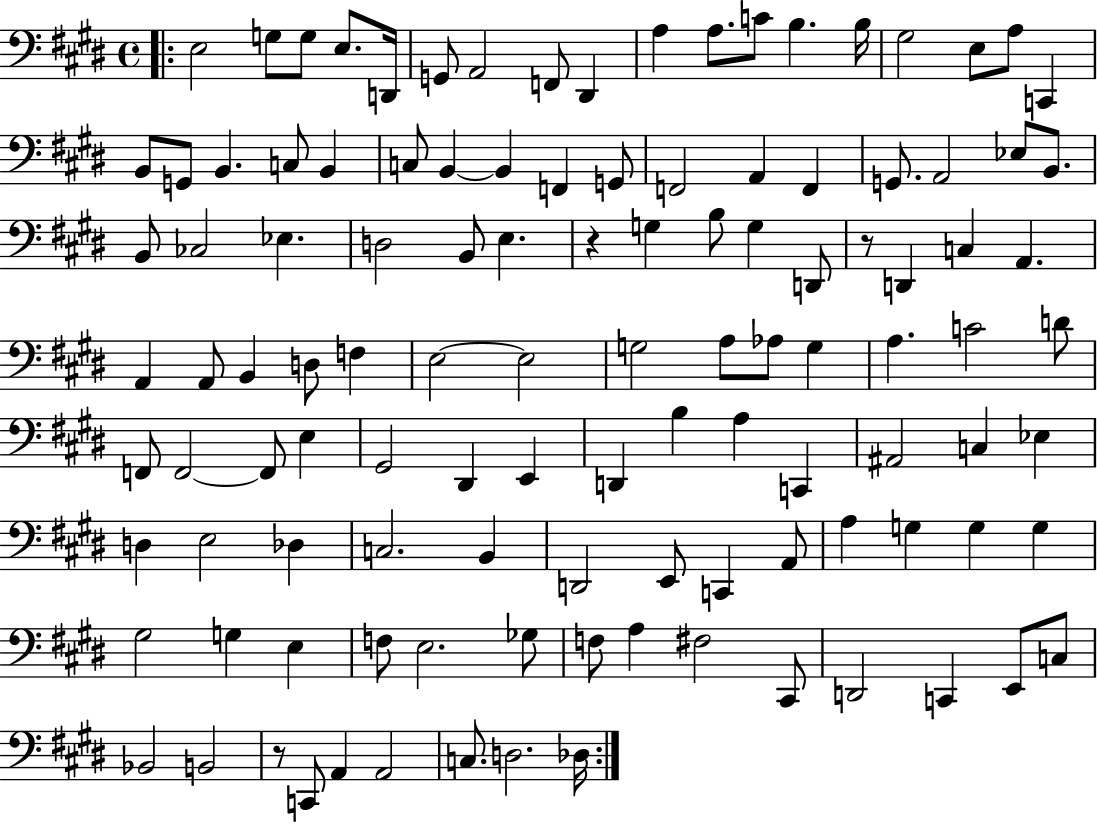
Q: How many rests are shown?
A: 3